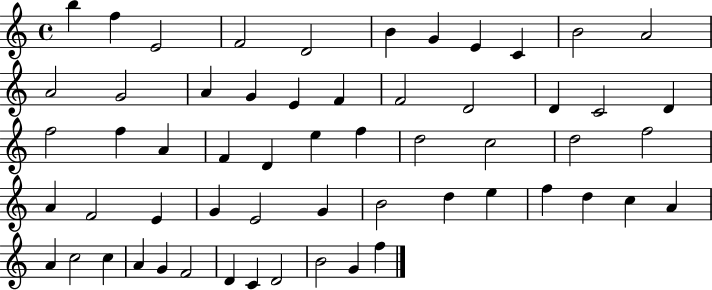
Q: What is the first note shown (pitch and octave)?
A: B5